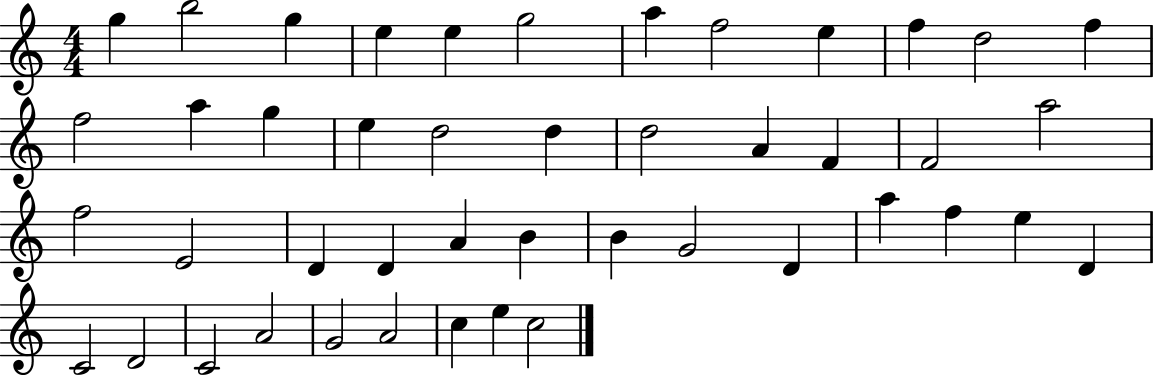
G5/q B5/h G5/q E5/q E5/q G5/h A5/q F5/h E5/q F5/q D5/h F5/q F5/h A5/q G5/q E5/q D5/h D5/q D5/h A4/q F4/q F4/h A5/h F5/h E4/h D4/q D4/q A4/q B4/q B4/q G4/h D4/q A5/q F5/q E5/q D4/q C4/h D4/h C4/h A4/h G4/h A4/h C5/q E5/q C5/h